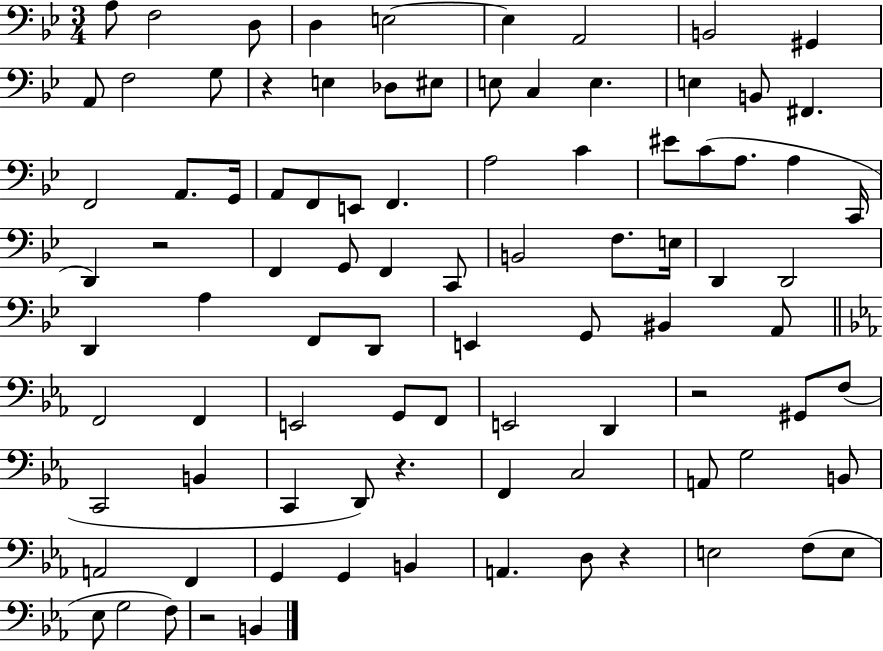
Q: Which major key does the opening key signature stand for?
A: Bb major